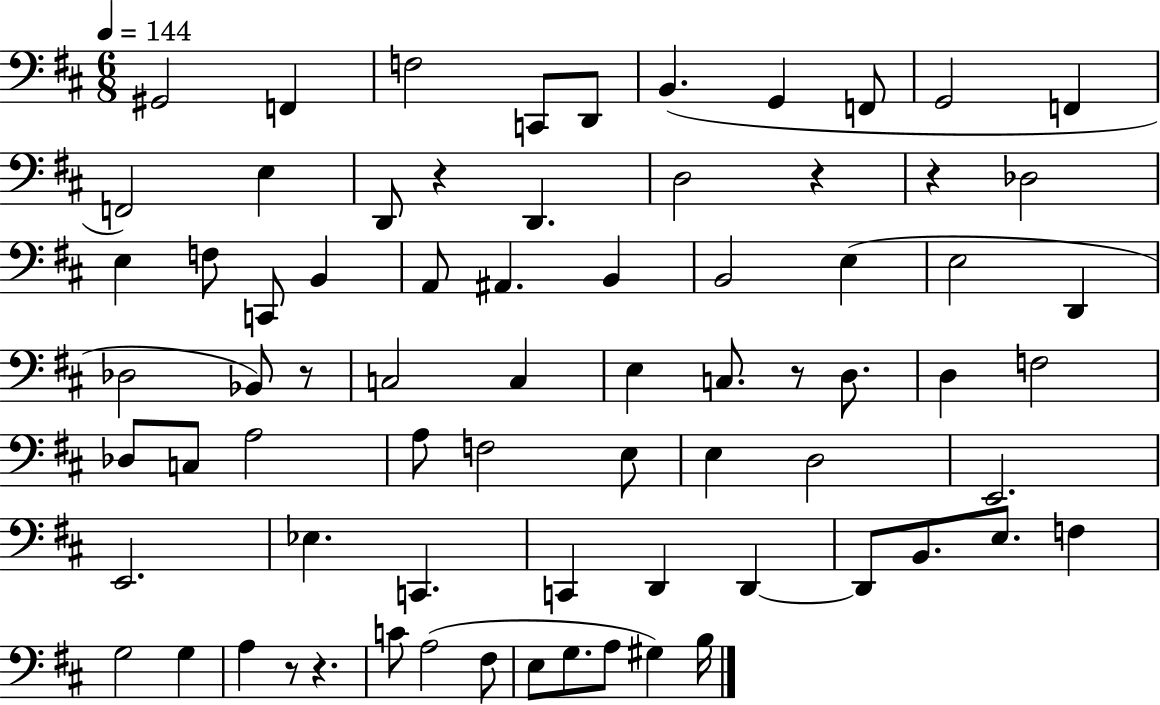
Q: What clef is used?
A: bass